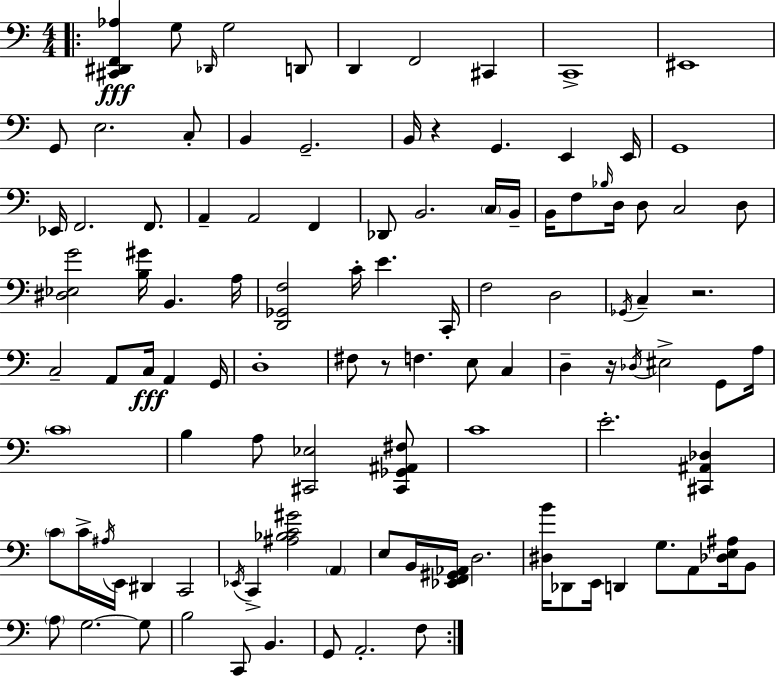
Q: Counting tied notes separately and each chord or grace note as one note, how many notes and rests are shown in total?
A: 107